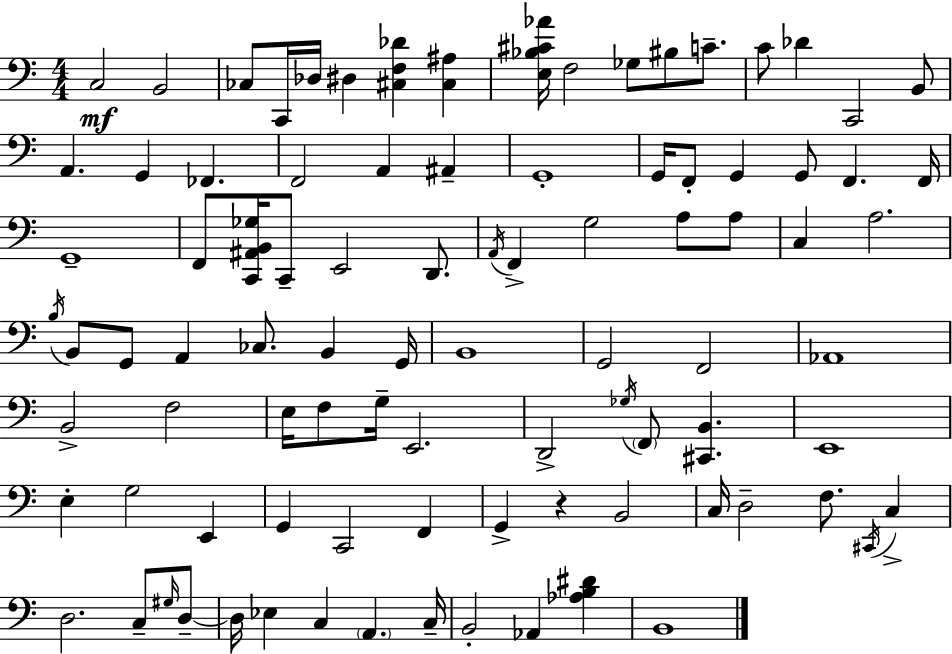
{
  \clef bass
  \numericTimeSignature
  \time 4/4
  \key c \major
  c2\mf b,2 | ces8 c,16 des16 dis4 <cis f des'>4 <cis ais>4 | <e bes cis' aes'>16 f2 ges8 bis8 c'8.-- | c'8 des'4 c,2 b,8 | \break a,4. g,4 fes,4. | f,2 a,4 ais,4-- | g,1-. | g,16 f,8-. g,4 g,8 f,4. f,16 | \break g,1-- | f,8 <c, ais, b, ges>16 c,8-- e,2 d,8. | \acciaccatura { a,16 } f,4-> g2 a8 a8 | c4 a2. | \break \acciaccatura { b16 } b,8 g,8 a,4 ces8. b,4 g,16 | b,1 | g,2 f,2 | aes,1 | \break b,2-> f2 | e16 f8 g16-- e,2. | d,2-> \acciaccatura { ges16 } \parenthesize f,8 <cis, b,>4. | e,1 | \break e4-. g2 e,4 | g,4 c,2 f,4 | g,4-> r4 b,2 | c16 d2-- f8. \acciaccatura { cis,16 } c4-> | \break d2. c8-- \grace { gis16 } d8--~ | d16 ees4 c4 \parenthesize a,4. c16-- | b,2-. aes,4 <aes b dis'>4 | b,1 | \break \bar "|."
}